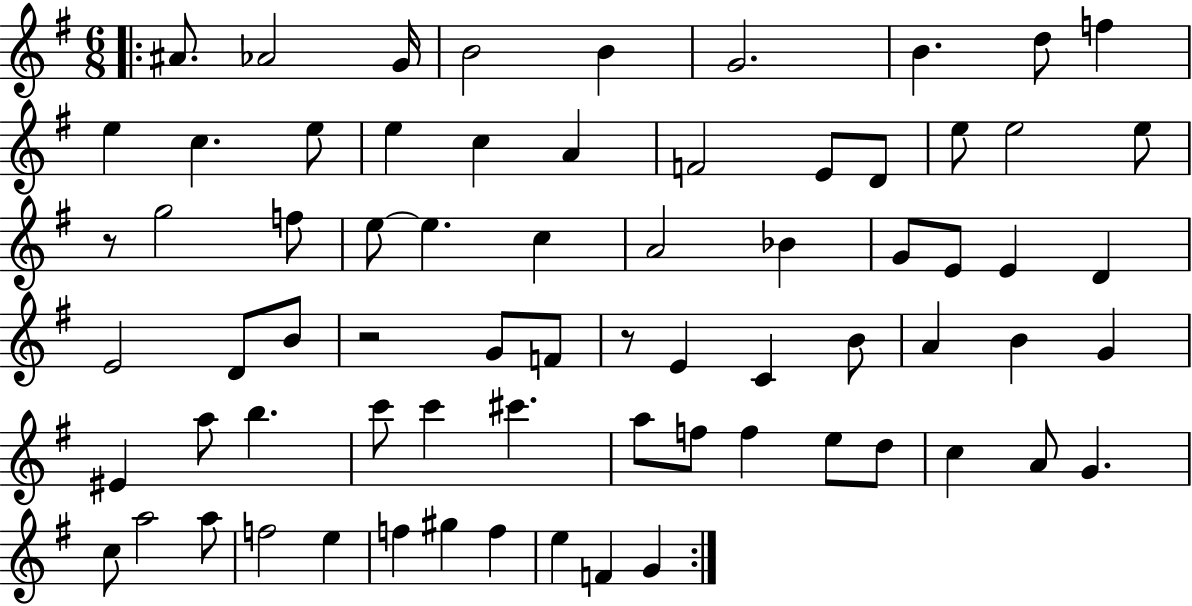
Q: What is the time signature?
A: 6/8